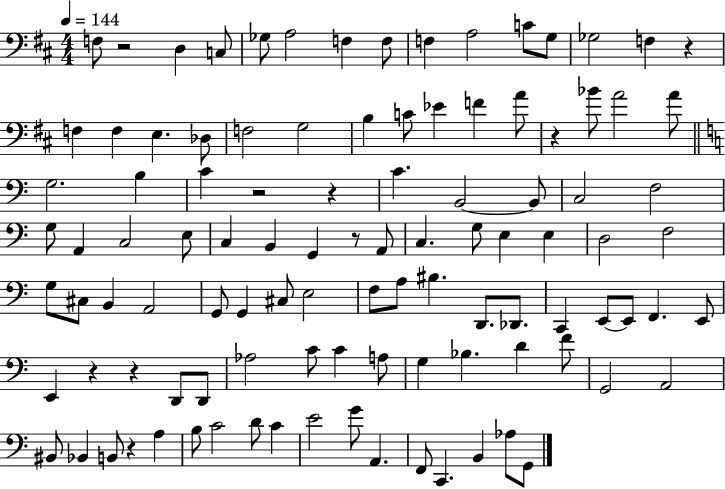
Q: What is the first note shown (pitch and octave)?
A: F3